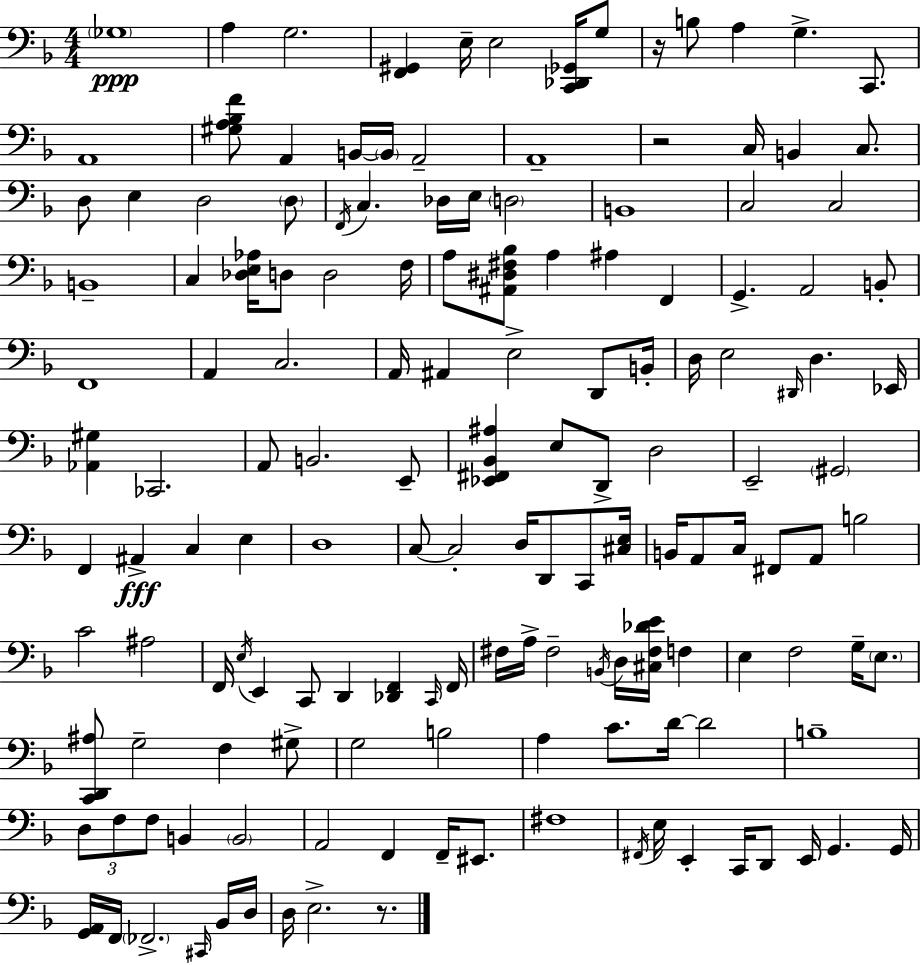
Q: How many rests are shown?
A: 3